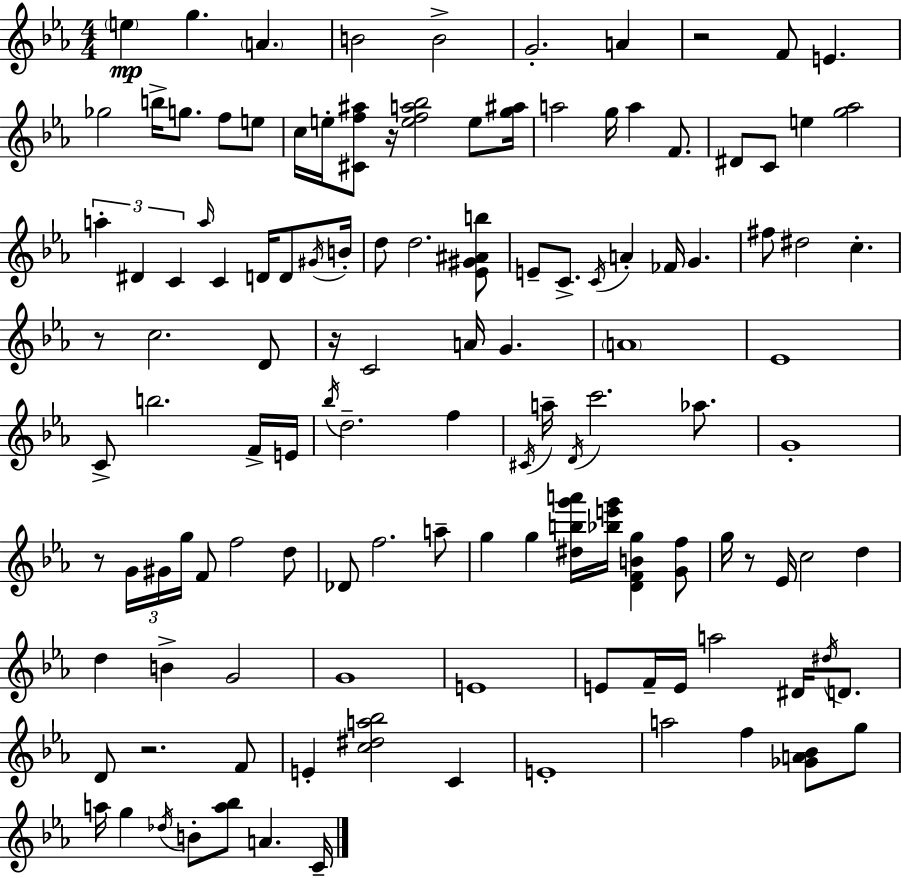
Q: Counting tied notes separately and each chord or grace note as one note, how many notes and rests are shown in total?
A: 124